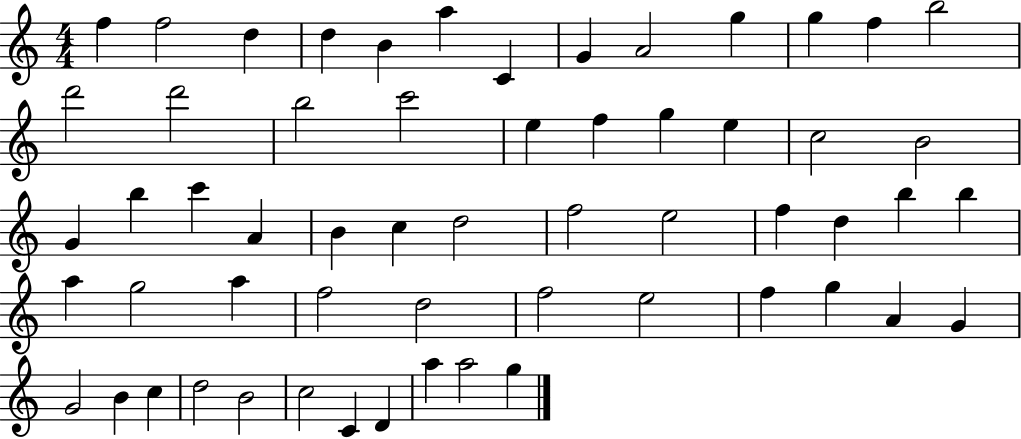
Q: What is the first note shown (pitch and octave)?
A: F5